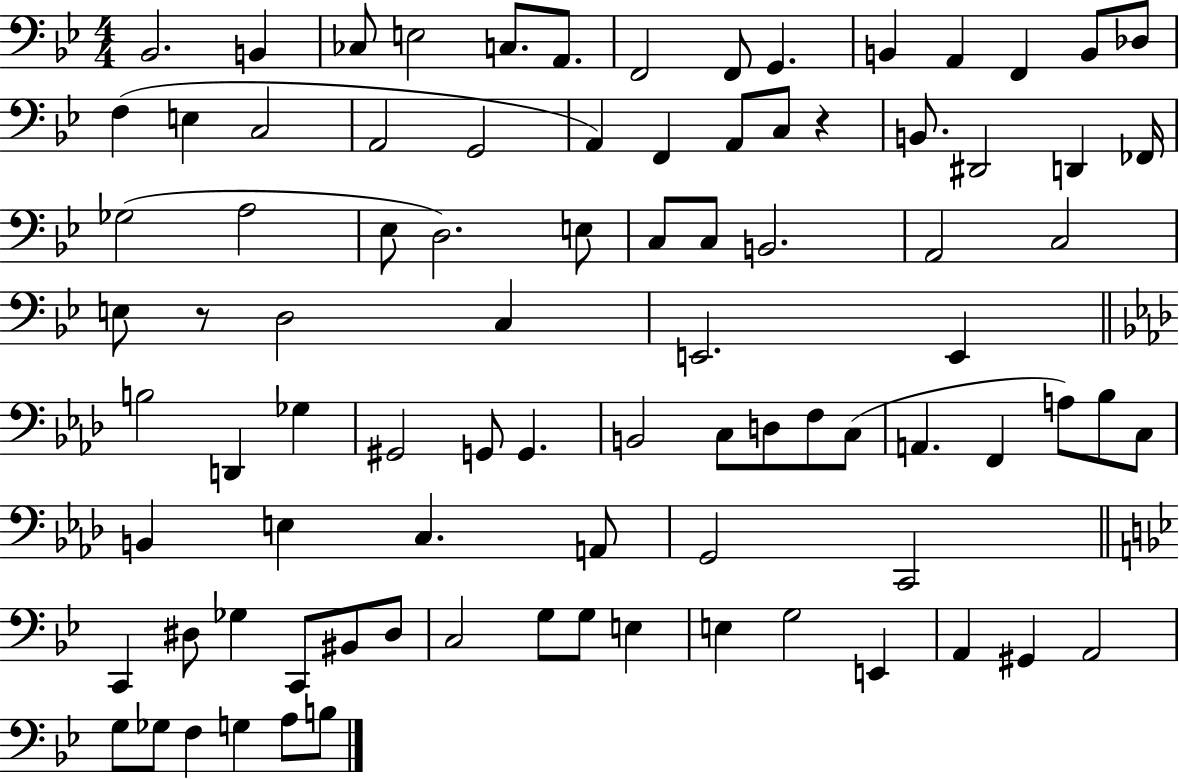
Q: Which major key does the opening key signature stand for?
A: Bb major